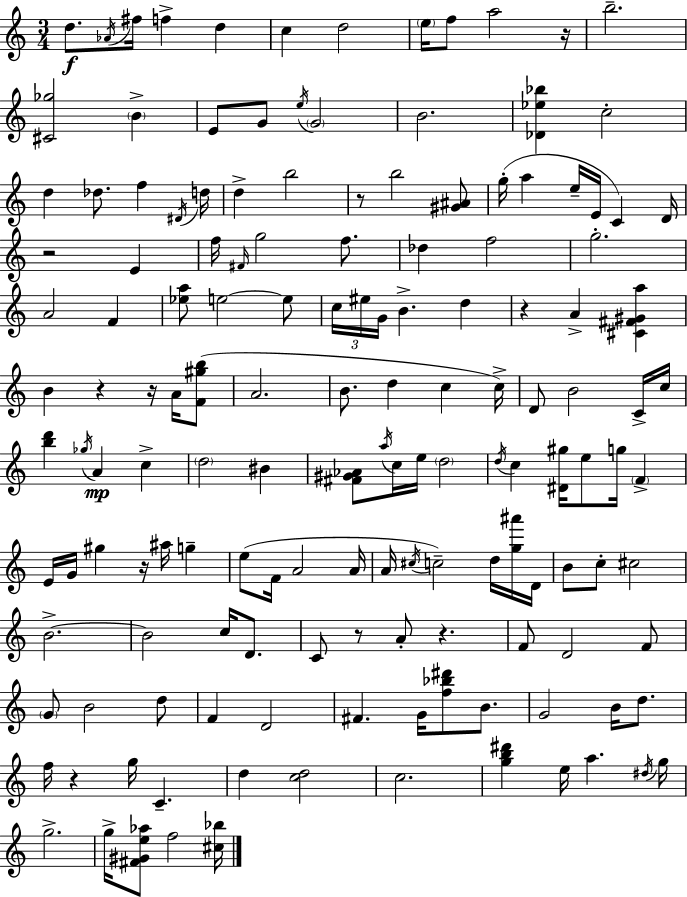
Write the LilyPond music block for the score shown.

{
  \clef treble
  \numericTimeSignature
  \time 3/4
  \key c \major
  d''8.\f \acciaccatura { aes'16 } fis''16 f''4-> d''4 | c''4 d''2 | \parenthesize e''16 f''8 a''2 r16 | b''2.-- | \break <cis' ges''>2 \parenthesize b'4-> | e'8 g'8 \acciaccatura { e''16 } \parenthesize g'2 | b'2. | <des' ees'' bes''>4 c''2-. | \break d''4 des''8. f''4 \acciaccatura { dis'16 } d''16 | d''4-> b''2 | r8 b''2 <gis' ais'>8 | g''16-.( a''4 e''16-- e'16 c'4) d'16 | \break r2 e'4 | f''16 \grace { fis'16 } g''2 f''8. | des''4 f''2 | g''2.-. | \break a'2 f'4 | <ees'' a''>8 e''2~ e''8 | \tuplet 3/2 { c''16 eis''16 g'16 } b'4.-> d''4 | r4 a'4-> <cis' fis' gis' a''>4 | \break b'4 r4 r16 a'16 <f' gis'' b''>8( | a'2. | b'8. d''4 c''4 c''16->) | d'8 b'2 c'16-> c''16 | \break <b'' d'''>4 \acciaccatura { ges''16 }\mp a'4 c''4-> | \parenthesize d''2 bis'4 | <fis' gis' aes'>8 \acciaccatura { a''16 } c''16 e''16 \parenthesize d''2 | \acciaccatura { d''16 } c''4 <dis' gis''>16 e''8 g''16 \parenthesize f'4-> | \break e'16 g'16 gis''4 r16 ais''16 g''4-- | e''8( f'16 a'2 a'16 | a'16 \acciaccatura { cis''16 }) c''2-- d''16 <g'' ais'''>16 d'16 | b'8 c''8-. cis''2 | \break b'2.->~ | b'2 c''16 d'8. | c'8 r8 a'8-. r4. | f'8 d'2 f'8 | \break \parenthesize g'8 b'2 d''8 | f'4 d'2 | fis'4. g'16 <f'' bes'' dis'''>8 b'8. | g'2 b'16 d''8. | \break f''16 r4 g''16 c'4.-- | d''4 <c'' d''>2 | c''2. | <g'' b'' dis'''>4 e''16 a''4. \acciaccatura { dis''16 } g''16 | \break g''2.-> | g''16-> <fis' gis' e'' aes''>8 f''2 <cis'' bes''>16 | \bar "|."
}